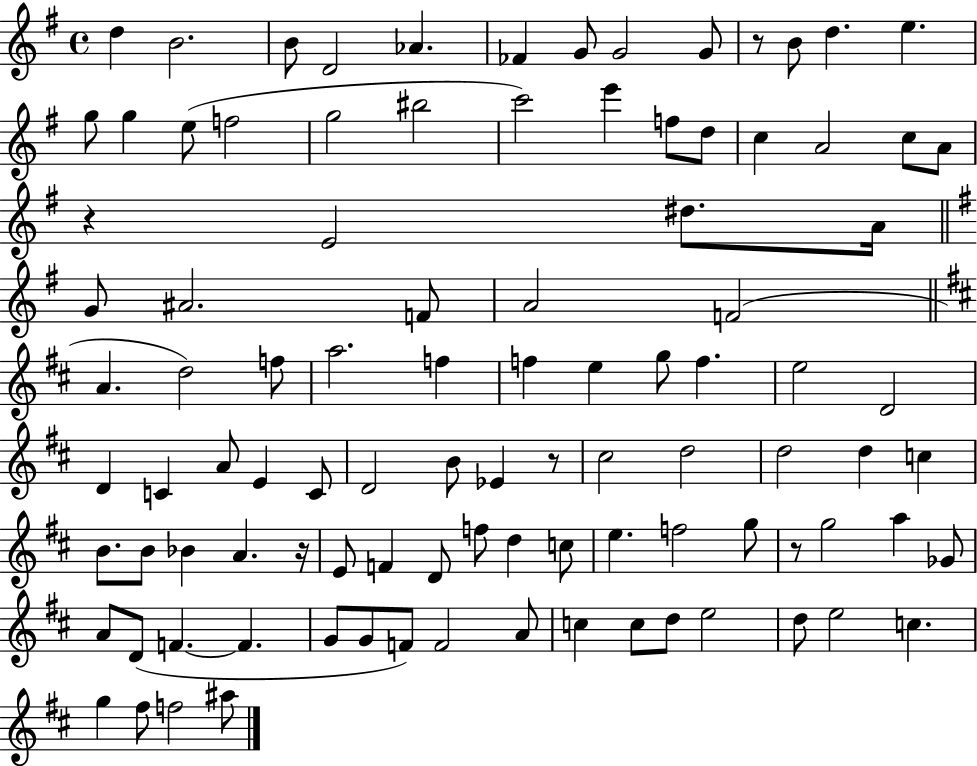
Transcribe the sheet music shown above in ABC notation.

X:1
T:
M:C
L:1/8
K:G
d2 B6 | B D4 _A3 | _F2 G G4 G | z B d3 e3 |
g g2 (e =f4 | g4 ^b4 | c'4) e'2 =f d | c2 A4 c A |
z2 E4 ^d3/2 A/2 ||
K:G
G ^A6 =F | A4 (=F4 ||
K:D
A3 d4) =f | a6 =f2 | =f2 e2 g =f3 | e4 D4 |
D2 =C2 A E2 =C | D4 B _E2 z | c4 d4 | d4 d2 =c2 |
B3/2 B _B2 A3 z/2 | E =F2 D =f d2 =c | e3 =f4 g | z g4 a2 _G |
A (D =F3- =F3 | G G =F) =F4 A | =c2 =c d e4 | d e4 =c3 |
g2 f =f4 ^a |]